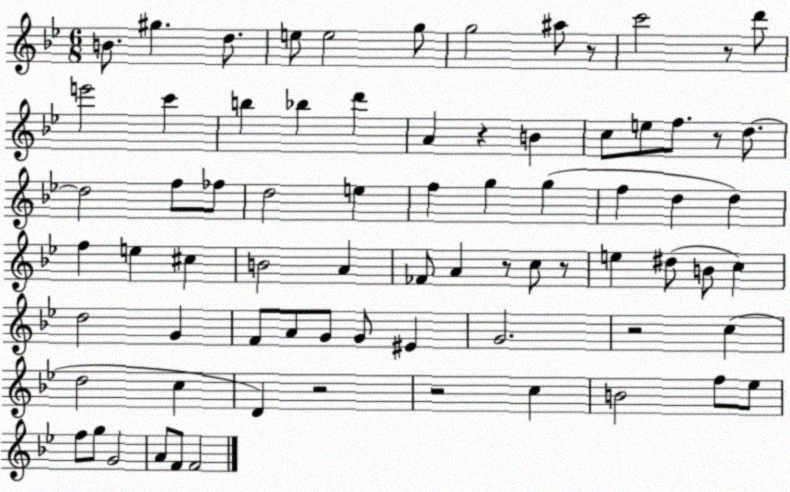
X:1
T:
M:6/8
L:1/8
K:Bb
=B3/2 ^g3 d3/2 | =e =e4 g | g4 ^a z | c'4 z d' |
=e'4 c'2 | =b2 _b2 d'2 | A2 z2 =B2 | c =e f3/2 z d3/2- |
d4 f _f | d4 =e2 | f2 g2 (g2 | f2 d2 d2) |
f2 =e2 ^c2 | =B4 A2 | _F A2 z c z | =e2 (^d =B c2) |
d4 G2 | F A G G ^E2 | G6 | z4 (c2 |
d4 c2 | D2) z4 | z4 c2 | =B4 f e |
f g G4 | A F F4 |]